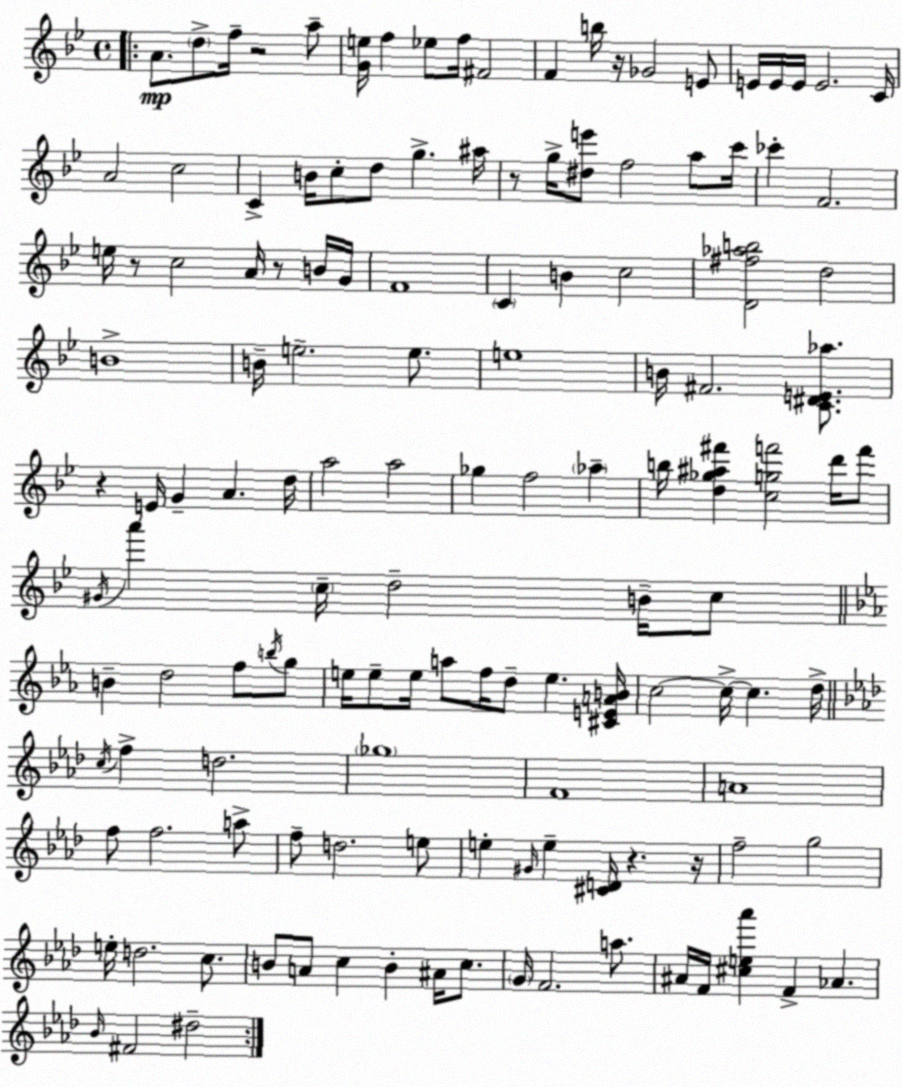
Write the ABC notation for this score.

X:1
T:
M:C
L:1/8
K:Gm
|: !mp!A3/2 !accent!d !tenuto!f/2 z4 !tenuto!a | [G=e]/2 f2 _e f/2 ^F4 | F2 =b/2 z/2 _G4 =E | =E/2 =E/2 =E/2 =E6 C/2 |
A4 c4 | !accent!C2 =B/2 .c d !accent!g3 ^a/2 | z !accent!g/2 [^d=e'] f4 a c'/2 | ._c'2 F6 |
=e/2 z c4 A/2 z =B/2 G/2 | F8 | C2 =B2 c4 | [D^f_a=b]4 d4 |
!accent!=B8 | !tenuto!=B/2 !tenuto!=e6 =e3/2 | =e8 | =B/2 ^F6 [C^D=E_a]3/2 |
z2 =E/2 !tenuto!G2 A3 d/2 | a4 a4 | _g2 f4 !tenuto!_a2 | =b/2 [d_g^a^f']2 [c=g=f']4 d'/2 =f' |
{/^G/2} a'2 !tenuto!c/2 !tenuto!d4 !tenuto!=B/2 c ||
K:Eb
!tenuto!=B2 d4 f {/=b/2} g | =e/2 !tenuto!=e =e/2 =a f/2 !tenuto!d =e3 [^C=E=A=B]/2 | c4- !accent!c/2- c3 !accent!d/2 ||
K:Ab
{/c/2} !accent!f2 =d6 | _g8 | F8 | =A8 |
f f6 !accent!=a | !tenuto!f =d6 =e | .=e2 {^G/2} !tenuto!=e2 [^C=D]/2 z3 z/2 | !tenuto!f4 g4 |
.=e/2 =d6 c3/2 | =B =A c2 .=B2 ^A/2 c3/2 | G/2 F6 =a3/2 | ^A/2 F/2 [^c=e_a']2 !accent!F2 _A3 |
{B/2} ^F4 !tenuto!^d4 :|